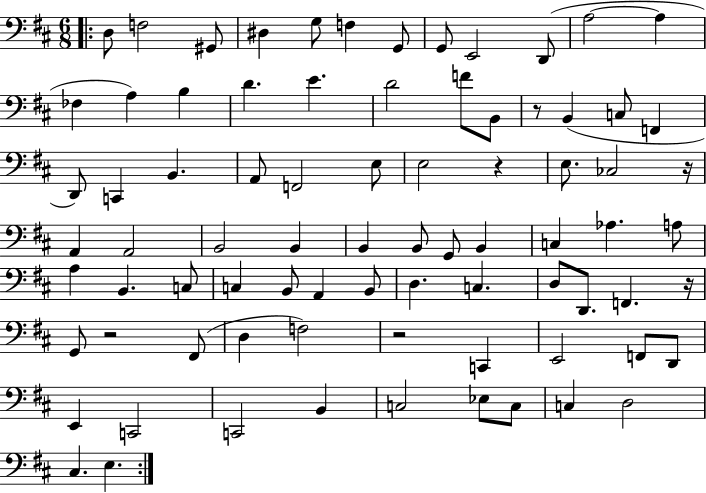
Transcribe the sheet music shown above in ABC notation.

X:1
T:
M:6/8
L:1/8
K:D clef=bass
|: D, =F,4 ^G,, | ^D,2 G, =F,2 G,, | G,, E,,4 (D,, | A,4- A,2 |
_F,2 A,2) B,2 | D3 E3 | D4 =F B,, | z (B,,2 =C, =F,,2 |
D,,) =C,,2 B,,3 | A,, =F,,4 E, | E,4 z2 | E,3/2 _C,4 z/2 |
A,,2 A,,4 | B,,4 B,,2 | B,,2 B,, G,, B,,2 | =C,2 _A,3 =A, |
A,2 B,,3 =C, | =C,2 B,, A,,2 B,, | D,3 =C,3 | D, D,,3/2 =F,,3 z/2 |
G,, z4 (F,, | D,2 =F,4) | z4 =C,,2 | E,,4 =F,, D,, |
E,,2 =C,,4 | =C,,4 B,,2 | =C,4 _E, =C, | =C,2 D,4 |
C,3 E,3 :|